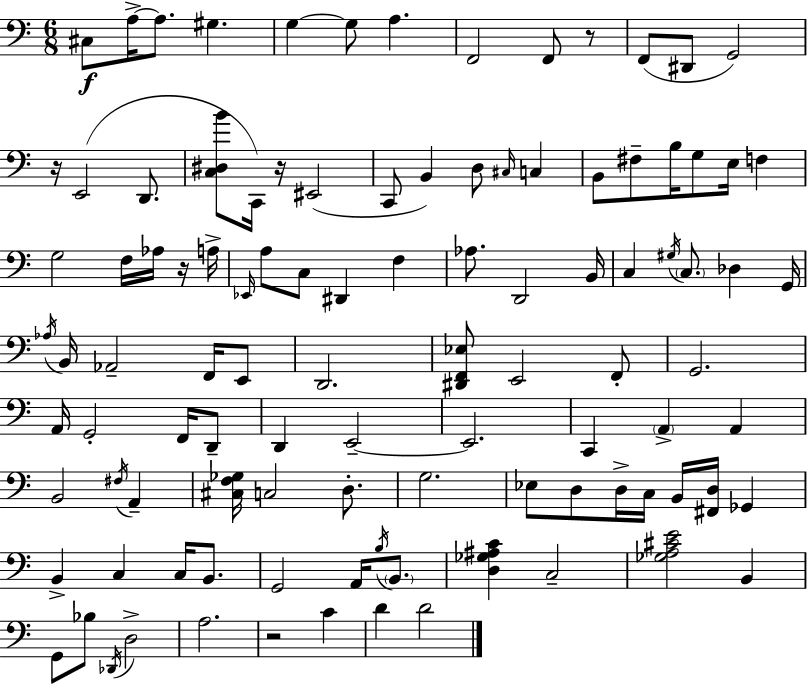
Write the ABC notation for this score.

X:1
T:
M:6/8
L:1/8
K:C clef=bass
!f!^C, !accent!A,/2- A,3/2 ^G,3 | G,2- G, A,3 | F,,4 F,, z | (F,, ^D,, G,,4) |
z/2 (E,,4 D,,3/2 | [C,^D,B] C,,/2) z/2 (^E,,4 | C,, B,,2) D, {^C,/2} =C,2 | B,, !tenuto!^F, B,/2 G, E,/2 =F,2 |
G,4 F,/2 _A,/2 z/2 !accent!=A,/2 | {_E,,/2} A, C, ^D,,2 F,2 | _A,3/2 D,,4 B,,/2 | C,2 {/^G,/2} C,3/2 _D,2 =G,,/2 |
{/_A,/2} B,,/2 !tenuto!_A,,4 F,,/2 E,, | D,,6 | [^D,,F,,_E,] =E,,4 .F,, | G,,6 |
A,,/2 .G,,4 F,,/2 !tenuto!D,, | D,,2 !tenuto!E,,4- | E,,6 | C,,2 !accent!A,,2 A,,2 |
B,,4 {/^F,/2} !tenuto!A,,2 | [^C,F,_G,]/2 =C,4 .D,3/2 | G,6 | _E, D, !accent!D,/2 C,/2 B,,/2 [^F,,D,]/2 _G,,2 |
!accent!B,,2 C,2 C,/2 B,,3/2 | G,,4 A,,/2 {/B,/2} B,,3/2 | [D,_G,^A,C]2 !tenuto!C,4 | [_G,A,^CE]4 B,,2 |
G,, _B, {/_D,,/2} !accent!=D,4 | A,6 | z4 C2 | D2 D4 |]